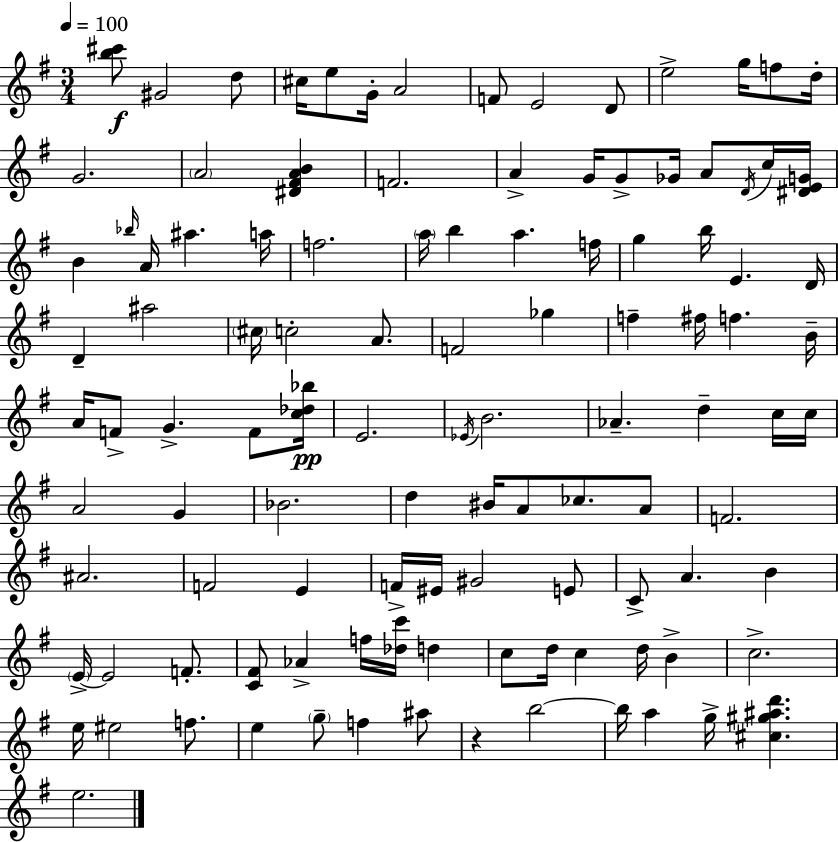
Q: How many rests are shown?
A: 1